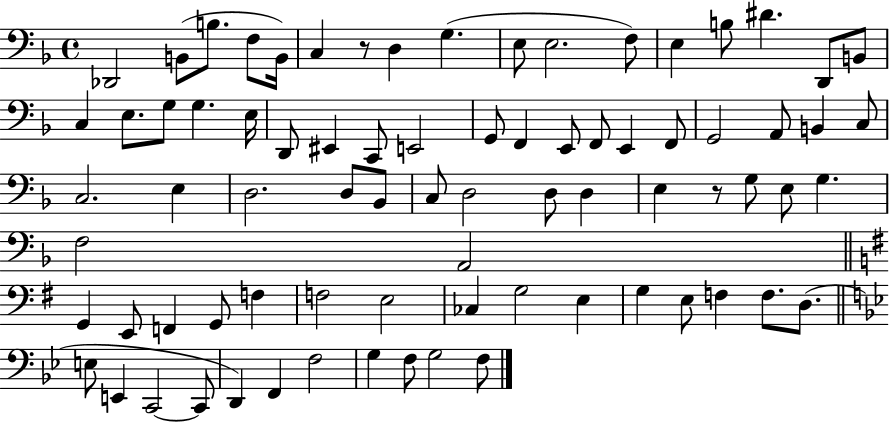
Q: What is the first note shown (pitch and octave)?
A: Db2